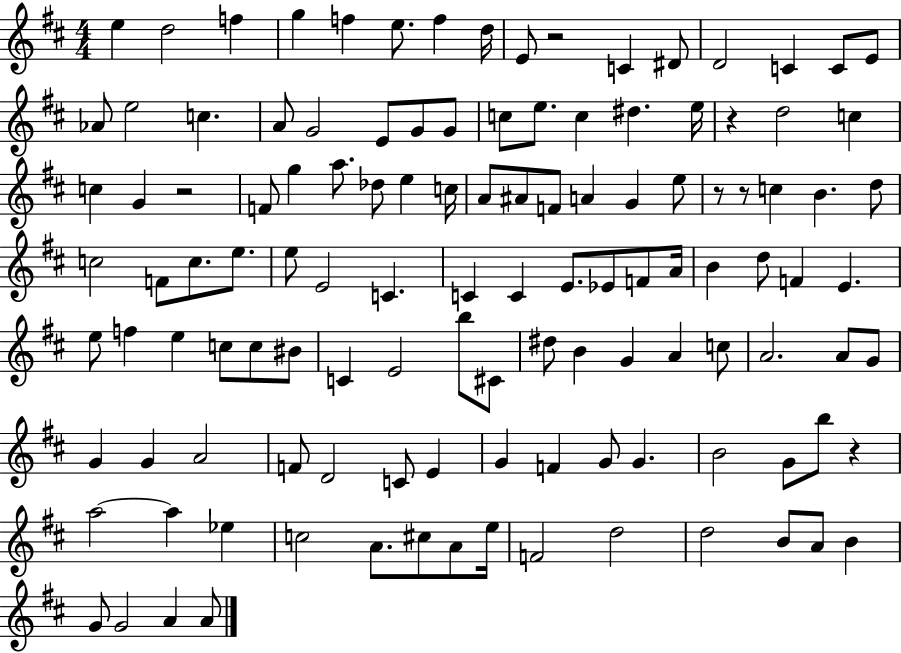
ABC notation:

X:1
T:
M:4/4
L:1/8
K:D
e2 d4 =f2 | g2 =f2 e3/2 =f2 d/2 | E z4 =C2 ^D | D4 =C2 =C E |
_A e4 =c3 | A G4 E G G | =c e3/2 =c2 ^d3 e/2 | z2 d4 =c2 |
=c2 G2 z4 | =F g2 a3/2 _d e2 =c/2 | A ^A =F =A2 G2 e | z z =c2 B3 d |
=c4 =F =c3/2 e3/2 | e E4 =C3 | =C2 =C2 E3/2 _E =F A/2 | B2 d =F2 E3 |
e =f2 e2 =c =c ^B | =C2 E4 b ^C | ^d B2 G2 A2 =c | A6 A G |
G2 G2 A4 | =F D4 =C E2 | G2 =F2 G G3 | B4 G b z2 |
a4- a2 _e2 | =c4 A3/2 ^c A e/2 | =F4 d4 | d4 B A B2 |
G G4 A2 A |]